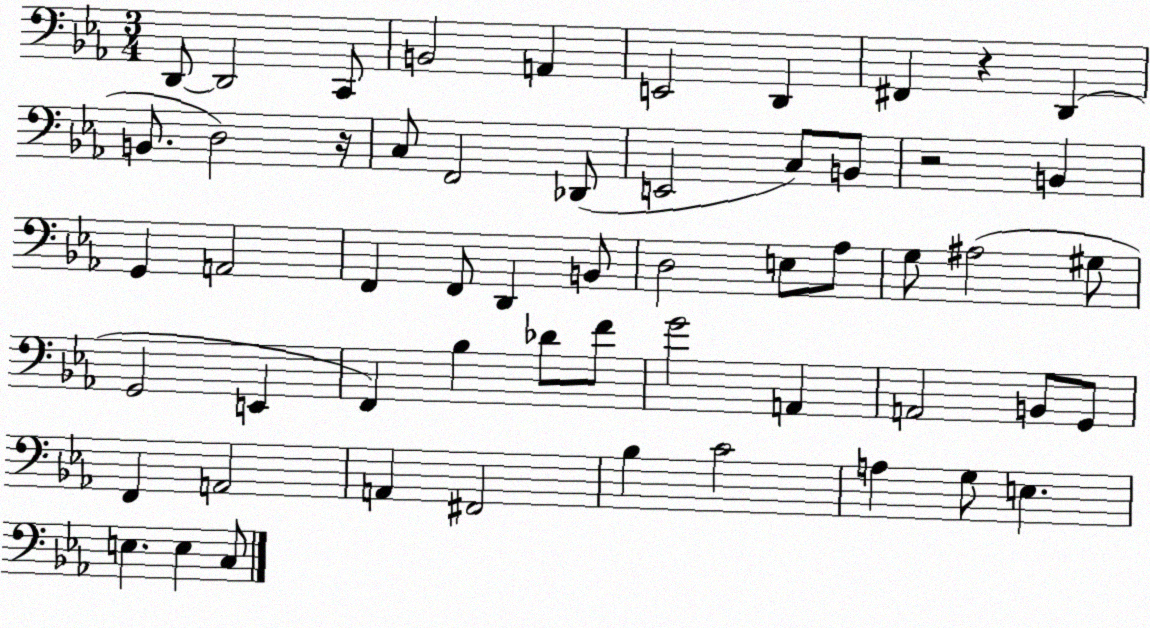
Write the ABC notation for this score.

X:1
T:
M:3/4
L:1/8
K:Eb clef=bass
D,,- D,,4 C,, | =B,,4 =A,,2 | =E,,4 D,,2 | ^F,,2 z2 (D,,2 |
=B,,3/2 D,4) z/2 | C, F,,4 (_D,, | =E,,4 C,) =B,, | z4 =B,,2 |
G,,2 =A,,4 | F,,2 F,, D,,2 =B,, | D,4 =E, A, | G, (^A,4 ^G, |
G,,4 =E,,2 | F,,2) B,2 _D F | G4 =A,,2 | =A,,4 =B,, G,, |
F,,2 =A,,4 | =A,,2 ^F,,4 | B,2 C4 | =A,2 G, =E,3 |
=E,3 =E,2 C, |]